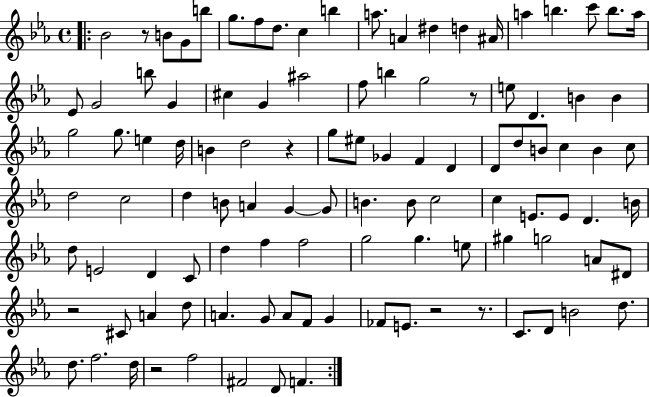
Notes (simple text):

Bb4/h R/e B4/e G4/e B5/e G5/e. F5/e D5/e. C5/q B5/q A5/e. A4/q D#5/q D5/q A#4/s A5/q B5/q. C6/e B5/e. A5/s Eb4/e G4/h B5/e G4/q C#5/q G4/q A#5/h F5/e B5/q G5/h R/e E5/e D4/q. B4/q B4/q G5/h G5/e. E5/q D5/s B4/q D5/h R/q G5/e E#5/e Gb4/q F4/q D4/q D4/e D5/e B4/e C5/q B4/q C5/e D5/h C5/h D5/q B4/e A4/q G4/q G4/e B4/q. B4/e C5/h C5/q E4/e. E4/e D4/q. B4/s D5/e E4/h D4/q C4/e D5/q F5/q F5/h G5/h G5/q. E5/e G#5/q G5/h A4/e D#4/e R/h C#4/e A4/q D5/e A4/q. G4/e A4/e F4/e G4/q Fb4/e E4/e. R/h R/e. C4/e. D4/e B4/h D5/e. D5/e. F5/h. D5/s R/h F5/h F#4/h D4/e F4/q.